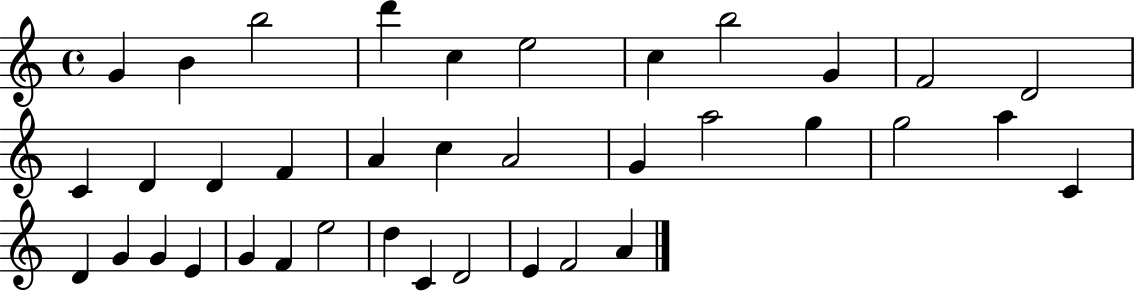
{
  \clef treble
  \time 4/4
  \defaultTimeSignature
  \key c \major
  g'4 b'4 b''2 | d'''4 c''4 e''2 | c''4 b''2 g'4 | f'2 d'2 | \break c'4 d'4 d'4 f'4 | a'4 c''4 a'2 | g'4 a''2 g''4 | g''2 a''4 c'4 | \break d'4 g'4 g'4 e'4 | g'4 f'4 e''2 | d''4 c'4 d'2 | e'4 f'2 a'4 | \break \bar "|."
}